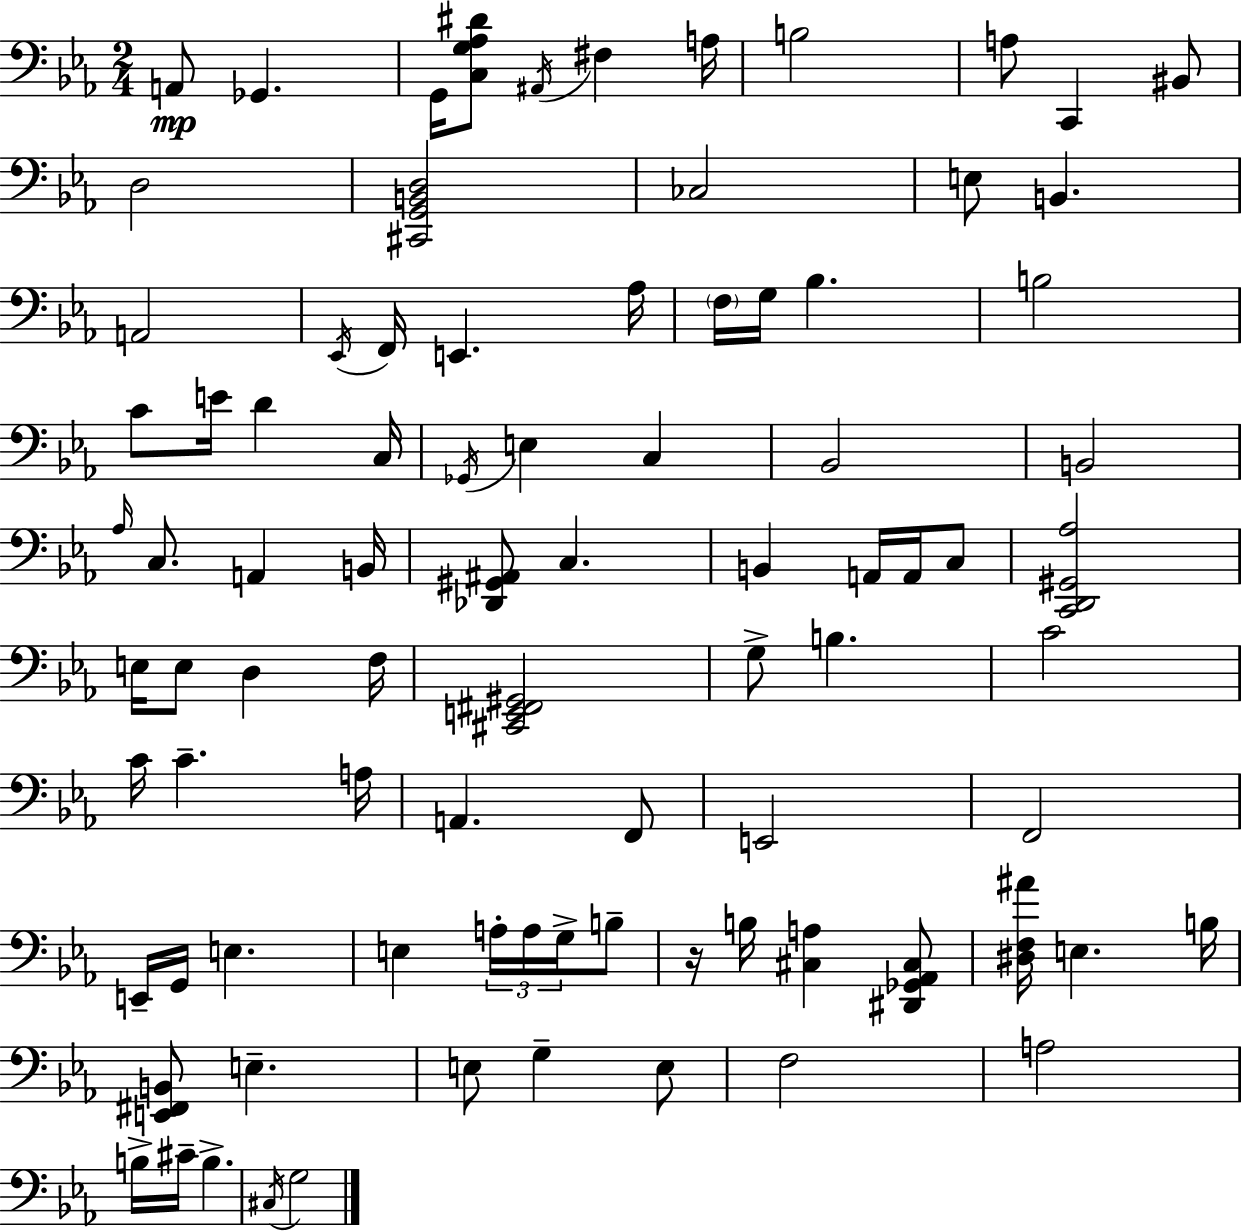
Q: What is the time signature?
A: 2/4